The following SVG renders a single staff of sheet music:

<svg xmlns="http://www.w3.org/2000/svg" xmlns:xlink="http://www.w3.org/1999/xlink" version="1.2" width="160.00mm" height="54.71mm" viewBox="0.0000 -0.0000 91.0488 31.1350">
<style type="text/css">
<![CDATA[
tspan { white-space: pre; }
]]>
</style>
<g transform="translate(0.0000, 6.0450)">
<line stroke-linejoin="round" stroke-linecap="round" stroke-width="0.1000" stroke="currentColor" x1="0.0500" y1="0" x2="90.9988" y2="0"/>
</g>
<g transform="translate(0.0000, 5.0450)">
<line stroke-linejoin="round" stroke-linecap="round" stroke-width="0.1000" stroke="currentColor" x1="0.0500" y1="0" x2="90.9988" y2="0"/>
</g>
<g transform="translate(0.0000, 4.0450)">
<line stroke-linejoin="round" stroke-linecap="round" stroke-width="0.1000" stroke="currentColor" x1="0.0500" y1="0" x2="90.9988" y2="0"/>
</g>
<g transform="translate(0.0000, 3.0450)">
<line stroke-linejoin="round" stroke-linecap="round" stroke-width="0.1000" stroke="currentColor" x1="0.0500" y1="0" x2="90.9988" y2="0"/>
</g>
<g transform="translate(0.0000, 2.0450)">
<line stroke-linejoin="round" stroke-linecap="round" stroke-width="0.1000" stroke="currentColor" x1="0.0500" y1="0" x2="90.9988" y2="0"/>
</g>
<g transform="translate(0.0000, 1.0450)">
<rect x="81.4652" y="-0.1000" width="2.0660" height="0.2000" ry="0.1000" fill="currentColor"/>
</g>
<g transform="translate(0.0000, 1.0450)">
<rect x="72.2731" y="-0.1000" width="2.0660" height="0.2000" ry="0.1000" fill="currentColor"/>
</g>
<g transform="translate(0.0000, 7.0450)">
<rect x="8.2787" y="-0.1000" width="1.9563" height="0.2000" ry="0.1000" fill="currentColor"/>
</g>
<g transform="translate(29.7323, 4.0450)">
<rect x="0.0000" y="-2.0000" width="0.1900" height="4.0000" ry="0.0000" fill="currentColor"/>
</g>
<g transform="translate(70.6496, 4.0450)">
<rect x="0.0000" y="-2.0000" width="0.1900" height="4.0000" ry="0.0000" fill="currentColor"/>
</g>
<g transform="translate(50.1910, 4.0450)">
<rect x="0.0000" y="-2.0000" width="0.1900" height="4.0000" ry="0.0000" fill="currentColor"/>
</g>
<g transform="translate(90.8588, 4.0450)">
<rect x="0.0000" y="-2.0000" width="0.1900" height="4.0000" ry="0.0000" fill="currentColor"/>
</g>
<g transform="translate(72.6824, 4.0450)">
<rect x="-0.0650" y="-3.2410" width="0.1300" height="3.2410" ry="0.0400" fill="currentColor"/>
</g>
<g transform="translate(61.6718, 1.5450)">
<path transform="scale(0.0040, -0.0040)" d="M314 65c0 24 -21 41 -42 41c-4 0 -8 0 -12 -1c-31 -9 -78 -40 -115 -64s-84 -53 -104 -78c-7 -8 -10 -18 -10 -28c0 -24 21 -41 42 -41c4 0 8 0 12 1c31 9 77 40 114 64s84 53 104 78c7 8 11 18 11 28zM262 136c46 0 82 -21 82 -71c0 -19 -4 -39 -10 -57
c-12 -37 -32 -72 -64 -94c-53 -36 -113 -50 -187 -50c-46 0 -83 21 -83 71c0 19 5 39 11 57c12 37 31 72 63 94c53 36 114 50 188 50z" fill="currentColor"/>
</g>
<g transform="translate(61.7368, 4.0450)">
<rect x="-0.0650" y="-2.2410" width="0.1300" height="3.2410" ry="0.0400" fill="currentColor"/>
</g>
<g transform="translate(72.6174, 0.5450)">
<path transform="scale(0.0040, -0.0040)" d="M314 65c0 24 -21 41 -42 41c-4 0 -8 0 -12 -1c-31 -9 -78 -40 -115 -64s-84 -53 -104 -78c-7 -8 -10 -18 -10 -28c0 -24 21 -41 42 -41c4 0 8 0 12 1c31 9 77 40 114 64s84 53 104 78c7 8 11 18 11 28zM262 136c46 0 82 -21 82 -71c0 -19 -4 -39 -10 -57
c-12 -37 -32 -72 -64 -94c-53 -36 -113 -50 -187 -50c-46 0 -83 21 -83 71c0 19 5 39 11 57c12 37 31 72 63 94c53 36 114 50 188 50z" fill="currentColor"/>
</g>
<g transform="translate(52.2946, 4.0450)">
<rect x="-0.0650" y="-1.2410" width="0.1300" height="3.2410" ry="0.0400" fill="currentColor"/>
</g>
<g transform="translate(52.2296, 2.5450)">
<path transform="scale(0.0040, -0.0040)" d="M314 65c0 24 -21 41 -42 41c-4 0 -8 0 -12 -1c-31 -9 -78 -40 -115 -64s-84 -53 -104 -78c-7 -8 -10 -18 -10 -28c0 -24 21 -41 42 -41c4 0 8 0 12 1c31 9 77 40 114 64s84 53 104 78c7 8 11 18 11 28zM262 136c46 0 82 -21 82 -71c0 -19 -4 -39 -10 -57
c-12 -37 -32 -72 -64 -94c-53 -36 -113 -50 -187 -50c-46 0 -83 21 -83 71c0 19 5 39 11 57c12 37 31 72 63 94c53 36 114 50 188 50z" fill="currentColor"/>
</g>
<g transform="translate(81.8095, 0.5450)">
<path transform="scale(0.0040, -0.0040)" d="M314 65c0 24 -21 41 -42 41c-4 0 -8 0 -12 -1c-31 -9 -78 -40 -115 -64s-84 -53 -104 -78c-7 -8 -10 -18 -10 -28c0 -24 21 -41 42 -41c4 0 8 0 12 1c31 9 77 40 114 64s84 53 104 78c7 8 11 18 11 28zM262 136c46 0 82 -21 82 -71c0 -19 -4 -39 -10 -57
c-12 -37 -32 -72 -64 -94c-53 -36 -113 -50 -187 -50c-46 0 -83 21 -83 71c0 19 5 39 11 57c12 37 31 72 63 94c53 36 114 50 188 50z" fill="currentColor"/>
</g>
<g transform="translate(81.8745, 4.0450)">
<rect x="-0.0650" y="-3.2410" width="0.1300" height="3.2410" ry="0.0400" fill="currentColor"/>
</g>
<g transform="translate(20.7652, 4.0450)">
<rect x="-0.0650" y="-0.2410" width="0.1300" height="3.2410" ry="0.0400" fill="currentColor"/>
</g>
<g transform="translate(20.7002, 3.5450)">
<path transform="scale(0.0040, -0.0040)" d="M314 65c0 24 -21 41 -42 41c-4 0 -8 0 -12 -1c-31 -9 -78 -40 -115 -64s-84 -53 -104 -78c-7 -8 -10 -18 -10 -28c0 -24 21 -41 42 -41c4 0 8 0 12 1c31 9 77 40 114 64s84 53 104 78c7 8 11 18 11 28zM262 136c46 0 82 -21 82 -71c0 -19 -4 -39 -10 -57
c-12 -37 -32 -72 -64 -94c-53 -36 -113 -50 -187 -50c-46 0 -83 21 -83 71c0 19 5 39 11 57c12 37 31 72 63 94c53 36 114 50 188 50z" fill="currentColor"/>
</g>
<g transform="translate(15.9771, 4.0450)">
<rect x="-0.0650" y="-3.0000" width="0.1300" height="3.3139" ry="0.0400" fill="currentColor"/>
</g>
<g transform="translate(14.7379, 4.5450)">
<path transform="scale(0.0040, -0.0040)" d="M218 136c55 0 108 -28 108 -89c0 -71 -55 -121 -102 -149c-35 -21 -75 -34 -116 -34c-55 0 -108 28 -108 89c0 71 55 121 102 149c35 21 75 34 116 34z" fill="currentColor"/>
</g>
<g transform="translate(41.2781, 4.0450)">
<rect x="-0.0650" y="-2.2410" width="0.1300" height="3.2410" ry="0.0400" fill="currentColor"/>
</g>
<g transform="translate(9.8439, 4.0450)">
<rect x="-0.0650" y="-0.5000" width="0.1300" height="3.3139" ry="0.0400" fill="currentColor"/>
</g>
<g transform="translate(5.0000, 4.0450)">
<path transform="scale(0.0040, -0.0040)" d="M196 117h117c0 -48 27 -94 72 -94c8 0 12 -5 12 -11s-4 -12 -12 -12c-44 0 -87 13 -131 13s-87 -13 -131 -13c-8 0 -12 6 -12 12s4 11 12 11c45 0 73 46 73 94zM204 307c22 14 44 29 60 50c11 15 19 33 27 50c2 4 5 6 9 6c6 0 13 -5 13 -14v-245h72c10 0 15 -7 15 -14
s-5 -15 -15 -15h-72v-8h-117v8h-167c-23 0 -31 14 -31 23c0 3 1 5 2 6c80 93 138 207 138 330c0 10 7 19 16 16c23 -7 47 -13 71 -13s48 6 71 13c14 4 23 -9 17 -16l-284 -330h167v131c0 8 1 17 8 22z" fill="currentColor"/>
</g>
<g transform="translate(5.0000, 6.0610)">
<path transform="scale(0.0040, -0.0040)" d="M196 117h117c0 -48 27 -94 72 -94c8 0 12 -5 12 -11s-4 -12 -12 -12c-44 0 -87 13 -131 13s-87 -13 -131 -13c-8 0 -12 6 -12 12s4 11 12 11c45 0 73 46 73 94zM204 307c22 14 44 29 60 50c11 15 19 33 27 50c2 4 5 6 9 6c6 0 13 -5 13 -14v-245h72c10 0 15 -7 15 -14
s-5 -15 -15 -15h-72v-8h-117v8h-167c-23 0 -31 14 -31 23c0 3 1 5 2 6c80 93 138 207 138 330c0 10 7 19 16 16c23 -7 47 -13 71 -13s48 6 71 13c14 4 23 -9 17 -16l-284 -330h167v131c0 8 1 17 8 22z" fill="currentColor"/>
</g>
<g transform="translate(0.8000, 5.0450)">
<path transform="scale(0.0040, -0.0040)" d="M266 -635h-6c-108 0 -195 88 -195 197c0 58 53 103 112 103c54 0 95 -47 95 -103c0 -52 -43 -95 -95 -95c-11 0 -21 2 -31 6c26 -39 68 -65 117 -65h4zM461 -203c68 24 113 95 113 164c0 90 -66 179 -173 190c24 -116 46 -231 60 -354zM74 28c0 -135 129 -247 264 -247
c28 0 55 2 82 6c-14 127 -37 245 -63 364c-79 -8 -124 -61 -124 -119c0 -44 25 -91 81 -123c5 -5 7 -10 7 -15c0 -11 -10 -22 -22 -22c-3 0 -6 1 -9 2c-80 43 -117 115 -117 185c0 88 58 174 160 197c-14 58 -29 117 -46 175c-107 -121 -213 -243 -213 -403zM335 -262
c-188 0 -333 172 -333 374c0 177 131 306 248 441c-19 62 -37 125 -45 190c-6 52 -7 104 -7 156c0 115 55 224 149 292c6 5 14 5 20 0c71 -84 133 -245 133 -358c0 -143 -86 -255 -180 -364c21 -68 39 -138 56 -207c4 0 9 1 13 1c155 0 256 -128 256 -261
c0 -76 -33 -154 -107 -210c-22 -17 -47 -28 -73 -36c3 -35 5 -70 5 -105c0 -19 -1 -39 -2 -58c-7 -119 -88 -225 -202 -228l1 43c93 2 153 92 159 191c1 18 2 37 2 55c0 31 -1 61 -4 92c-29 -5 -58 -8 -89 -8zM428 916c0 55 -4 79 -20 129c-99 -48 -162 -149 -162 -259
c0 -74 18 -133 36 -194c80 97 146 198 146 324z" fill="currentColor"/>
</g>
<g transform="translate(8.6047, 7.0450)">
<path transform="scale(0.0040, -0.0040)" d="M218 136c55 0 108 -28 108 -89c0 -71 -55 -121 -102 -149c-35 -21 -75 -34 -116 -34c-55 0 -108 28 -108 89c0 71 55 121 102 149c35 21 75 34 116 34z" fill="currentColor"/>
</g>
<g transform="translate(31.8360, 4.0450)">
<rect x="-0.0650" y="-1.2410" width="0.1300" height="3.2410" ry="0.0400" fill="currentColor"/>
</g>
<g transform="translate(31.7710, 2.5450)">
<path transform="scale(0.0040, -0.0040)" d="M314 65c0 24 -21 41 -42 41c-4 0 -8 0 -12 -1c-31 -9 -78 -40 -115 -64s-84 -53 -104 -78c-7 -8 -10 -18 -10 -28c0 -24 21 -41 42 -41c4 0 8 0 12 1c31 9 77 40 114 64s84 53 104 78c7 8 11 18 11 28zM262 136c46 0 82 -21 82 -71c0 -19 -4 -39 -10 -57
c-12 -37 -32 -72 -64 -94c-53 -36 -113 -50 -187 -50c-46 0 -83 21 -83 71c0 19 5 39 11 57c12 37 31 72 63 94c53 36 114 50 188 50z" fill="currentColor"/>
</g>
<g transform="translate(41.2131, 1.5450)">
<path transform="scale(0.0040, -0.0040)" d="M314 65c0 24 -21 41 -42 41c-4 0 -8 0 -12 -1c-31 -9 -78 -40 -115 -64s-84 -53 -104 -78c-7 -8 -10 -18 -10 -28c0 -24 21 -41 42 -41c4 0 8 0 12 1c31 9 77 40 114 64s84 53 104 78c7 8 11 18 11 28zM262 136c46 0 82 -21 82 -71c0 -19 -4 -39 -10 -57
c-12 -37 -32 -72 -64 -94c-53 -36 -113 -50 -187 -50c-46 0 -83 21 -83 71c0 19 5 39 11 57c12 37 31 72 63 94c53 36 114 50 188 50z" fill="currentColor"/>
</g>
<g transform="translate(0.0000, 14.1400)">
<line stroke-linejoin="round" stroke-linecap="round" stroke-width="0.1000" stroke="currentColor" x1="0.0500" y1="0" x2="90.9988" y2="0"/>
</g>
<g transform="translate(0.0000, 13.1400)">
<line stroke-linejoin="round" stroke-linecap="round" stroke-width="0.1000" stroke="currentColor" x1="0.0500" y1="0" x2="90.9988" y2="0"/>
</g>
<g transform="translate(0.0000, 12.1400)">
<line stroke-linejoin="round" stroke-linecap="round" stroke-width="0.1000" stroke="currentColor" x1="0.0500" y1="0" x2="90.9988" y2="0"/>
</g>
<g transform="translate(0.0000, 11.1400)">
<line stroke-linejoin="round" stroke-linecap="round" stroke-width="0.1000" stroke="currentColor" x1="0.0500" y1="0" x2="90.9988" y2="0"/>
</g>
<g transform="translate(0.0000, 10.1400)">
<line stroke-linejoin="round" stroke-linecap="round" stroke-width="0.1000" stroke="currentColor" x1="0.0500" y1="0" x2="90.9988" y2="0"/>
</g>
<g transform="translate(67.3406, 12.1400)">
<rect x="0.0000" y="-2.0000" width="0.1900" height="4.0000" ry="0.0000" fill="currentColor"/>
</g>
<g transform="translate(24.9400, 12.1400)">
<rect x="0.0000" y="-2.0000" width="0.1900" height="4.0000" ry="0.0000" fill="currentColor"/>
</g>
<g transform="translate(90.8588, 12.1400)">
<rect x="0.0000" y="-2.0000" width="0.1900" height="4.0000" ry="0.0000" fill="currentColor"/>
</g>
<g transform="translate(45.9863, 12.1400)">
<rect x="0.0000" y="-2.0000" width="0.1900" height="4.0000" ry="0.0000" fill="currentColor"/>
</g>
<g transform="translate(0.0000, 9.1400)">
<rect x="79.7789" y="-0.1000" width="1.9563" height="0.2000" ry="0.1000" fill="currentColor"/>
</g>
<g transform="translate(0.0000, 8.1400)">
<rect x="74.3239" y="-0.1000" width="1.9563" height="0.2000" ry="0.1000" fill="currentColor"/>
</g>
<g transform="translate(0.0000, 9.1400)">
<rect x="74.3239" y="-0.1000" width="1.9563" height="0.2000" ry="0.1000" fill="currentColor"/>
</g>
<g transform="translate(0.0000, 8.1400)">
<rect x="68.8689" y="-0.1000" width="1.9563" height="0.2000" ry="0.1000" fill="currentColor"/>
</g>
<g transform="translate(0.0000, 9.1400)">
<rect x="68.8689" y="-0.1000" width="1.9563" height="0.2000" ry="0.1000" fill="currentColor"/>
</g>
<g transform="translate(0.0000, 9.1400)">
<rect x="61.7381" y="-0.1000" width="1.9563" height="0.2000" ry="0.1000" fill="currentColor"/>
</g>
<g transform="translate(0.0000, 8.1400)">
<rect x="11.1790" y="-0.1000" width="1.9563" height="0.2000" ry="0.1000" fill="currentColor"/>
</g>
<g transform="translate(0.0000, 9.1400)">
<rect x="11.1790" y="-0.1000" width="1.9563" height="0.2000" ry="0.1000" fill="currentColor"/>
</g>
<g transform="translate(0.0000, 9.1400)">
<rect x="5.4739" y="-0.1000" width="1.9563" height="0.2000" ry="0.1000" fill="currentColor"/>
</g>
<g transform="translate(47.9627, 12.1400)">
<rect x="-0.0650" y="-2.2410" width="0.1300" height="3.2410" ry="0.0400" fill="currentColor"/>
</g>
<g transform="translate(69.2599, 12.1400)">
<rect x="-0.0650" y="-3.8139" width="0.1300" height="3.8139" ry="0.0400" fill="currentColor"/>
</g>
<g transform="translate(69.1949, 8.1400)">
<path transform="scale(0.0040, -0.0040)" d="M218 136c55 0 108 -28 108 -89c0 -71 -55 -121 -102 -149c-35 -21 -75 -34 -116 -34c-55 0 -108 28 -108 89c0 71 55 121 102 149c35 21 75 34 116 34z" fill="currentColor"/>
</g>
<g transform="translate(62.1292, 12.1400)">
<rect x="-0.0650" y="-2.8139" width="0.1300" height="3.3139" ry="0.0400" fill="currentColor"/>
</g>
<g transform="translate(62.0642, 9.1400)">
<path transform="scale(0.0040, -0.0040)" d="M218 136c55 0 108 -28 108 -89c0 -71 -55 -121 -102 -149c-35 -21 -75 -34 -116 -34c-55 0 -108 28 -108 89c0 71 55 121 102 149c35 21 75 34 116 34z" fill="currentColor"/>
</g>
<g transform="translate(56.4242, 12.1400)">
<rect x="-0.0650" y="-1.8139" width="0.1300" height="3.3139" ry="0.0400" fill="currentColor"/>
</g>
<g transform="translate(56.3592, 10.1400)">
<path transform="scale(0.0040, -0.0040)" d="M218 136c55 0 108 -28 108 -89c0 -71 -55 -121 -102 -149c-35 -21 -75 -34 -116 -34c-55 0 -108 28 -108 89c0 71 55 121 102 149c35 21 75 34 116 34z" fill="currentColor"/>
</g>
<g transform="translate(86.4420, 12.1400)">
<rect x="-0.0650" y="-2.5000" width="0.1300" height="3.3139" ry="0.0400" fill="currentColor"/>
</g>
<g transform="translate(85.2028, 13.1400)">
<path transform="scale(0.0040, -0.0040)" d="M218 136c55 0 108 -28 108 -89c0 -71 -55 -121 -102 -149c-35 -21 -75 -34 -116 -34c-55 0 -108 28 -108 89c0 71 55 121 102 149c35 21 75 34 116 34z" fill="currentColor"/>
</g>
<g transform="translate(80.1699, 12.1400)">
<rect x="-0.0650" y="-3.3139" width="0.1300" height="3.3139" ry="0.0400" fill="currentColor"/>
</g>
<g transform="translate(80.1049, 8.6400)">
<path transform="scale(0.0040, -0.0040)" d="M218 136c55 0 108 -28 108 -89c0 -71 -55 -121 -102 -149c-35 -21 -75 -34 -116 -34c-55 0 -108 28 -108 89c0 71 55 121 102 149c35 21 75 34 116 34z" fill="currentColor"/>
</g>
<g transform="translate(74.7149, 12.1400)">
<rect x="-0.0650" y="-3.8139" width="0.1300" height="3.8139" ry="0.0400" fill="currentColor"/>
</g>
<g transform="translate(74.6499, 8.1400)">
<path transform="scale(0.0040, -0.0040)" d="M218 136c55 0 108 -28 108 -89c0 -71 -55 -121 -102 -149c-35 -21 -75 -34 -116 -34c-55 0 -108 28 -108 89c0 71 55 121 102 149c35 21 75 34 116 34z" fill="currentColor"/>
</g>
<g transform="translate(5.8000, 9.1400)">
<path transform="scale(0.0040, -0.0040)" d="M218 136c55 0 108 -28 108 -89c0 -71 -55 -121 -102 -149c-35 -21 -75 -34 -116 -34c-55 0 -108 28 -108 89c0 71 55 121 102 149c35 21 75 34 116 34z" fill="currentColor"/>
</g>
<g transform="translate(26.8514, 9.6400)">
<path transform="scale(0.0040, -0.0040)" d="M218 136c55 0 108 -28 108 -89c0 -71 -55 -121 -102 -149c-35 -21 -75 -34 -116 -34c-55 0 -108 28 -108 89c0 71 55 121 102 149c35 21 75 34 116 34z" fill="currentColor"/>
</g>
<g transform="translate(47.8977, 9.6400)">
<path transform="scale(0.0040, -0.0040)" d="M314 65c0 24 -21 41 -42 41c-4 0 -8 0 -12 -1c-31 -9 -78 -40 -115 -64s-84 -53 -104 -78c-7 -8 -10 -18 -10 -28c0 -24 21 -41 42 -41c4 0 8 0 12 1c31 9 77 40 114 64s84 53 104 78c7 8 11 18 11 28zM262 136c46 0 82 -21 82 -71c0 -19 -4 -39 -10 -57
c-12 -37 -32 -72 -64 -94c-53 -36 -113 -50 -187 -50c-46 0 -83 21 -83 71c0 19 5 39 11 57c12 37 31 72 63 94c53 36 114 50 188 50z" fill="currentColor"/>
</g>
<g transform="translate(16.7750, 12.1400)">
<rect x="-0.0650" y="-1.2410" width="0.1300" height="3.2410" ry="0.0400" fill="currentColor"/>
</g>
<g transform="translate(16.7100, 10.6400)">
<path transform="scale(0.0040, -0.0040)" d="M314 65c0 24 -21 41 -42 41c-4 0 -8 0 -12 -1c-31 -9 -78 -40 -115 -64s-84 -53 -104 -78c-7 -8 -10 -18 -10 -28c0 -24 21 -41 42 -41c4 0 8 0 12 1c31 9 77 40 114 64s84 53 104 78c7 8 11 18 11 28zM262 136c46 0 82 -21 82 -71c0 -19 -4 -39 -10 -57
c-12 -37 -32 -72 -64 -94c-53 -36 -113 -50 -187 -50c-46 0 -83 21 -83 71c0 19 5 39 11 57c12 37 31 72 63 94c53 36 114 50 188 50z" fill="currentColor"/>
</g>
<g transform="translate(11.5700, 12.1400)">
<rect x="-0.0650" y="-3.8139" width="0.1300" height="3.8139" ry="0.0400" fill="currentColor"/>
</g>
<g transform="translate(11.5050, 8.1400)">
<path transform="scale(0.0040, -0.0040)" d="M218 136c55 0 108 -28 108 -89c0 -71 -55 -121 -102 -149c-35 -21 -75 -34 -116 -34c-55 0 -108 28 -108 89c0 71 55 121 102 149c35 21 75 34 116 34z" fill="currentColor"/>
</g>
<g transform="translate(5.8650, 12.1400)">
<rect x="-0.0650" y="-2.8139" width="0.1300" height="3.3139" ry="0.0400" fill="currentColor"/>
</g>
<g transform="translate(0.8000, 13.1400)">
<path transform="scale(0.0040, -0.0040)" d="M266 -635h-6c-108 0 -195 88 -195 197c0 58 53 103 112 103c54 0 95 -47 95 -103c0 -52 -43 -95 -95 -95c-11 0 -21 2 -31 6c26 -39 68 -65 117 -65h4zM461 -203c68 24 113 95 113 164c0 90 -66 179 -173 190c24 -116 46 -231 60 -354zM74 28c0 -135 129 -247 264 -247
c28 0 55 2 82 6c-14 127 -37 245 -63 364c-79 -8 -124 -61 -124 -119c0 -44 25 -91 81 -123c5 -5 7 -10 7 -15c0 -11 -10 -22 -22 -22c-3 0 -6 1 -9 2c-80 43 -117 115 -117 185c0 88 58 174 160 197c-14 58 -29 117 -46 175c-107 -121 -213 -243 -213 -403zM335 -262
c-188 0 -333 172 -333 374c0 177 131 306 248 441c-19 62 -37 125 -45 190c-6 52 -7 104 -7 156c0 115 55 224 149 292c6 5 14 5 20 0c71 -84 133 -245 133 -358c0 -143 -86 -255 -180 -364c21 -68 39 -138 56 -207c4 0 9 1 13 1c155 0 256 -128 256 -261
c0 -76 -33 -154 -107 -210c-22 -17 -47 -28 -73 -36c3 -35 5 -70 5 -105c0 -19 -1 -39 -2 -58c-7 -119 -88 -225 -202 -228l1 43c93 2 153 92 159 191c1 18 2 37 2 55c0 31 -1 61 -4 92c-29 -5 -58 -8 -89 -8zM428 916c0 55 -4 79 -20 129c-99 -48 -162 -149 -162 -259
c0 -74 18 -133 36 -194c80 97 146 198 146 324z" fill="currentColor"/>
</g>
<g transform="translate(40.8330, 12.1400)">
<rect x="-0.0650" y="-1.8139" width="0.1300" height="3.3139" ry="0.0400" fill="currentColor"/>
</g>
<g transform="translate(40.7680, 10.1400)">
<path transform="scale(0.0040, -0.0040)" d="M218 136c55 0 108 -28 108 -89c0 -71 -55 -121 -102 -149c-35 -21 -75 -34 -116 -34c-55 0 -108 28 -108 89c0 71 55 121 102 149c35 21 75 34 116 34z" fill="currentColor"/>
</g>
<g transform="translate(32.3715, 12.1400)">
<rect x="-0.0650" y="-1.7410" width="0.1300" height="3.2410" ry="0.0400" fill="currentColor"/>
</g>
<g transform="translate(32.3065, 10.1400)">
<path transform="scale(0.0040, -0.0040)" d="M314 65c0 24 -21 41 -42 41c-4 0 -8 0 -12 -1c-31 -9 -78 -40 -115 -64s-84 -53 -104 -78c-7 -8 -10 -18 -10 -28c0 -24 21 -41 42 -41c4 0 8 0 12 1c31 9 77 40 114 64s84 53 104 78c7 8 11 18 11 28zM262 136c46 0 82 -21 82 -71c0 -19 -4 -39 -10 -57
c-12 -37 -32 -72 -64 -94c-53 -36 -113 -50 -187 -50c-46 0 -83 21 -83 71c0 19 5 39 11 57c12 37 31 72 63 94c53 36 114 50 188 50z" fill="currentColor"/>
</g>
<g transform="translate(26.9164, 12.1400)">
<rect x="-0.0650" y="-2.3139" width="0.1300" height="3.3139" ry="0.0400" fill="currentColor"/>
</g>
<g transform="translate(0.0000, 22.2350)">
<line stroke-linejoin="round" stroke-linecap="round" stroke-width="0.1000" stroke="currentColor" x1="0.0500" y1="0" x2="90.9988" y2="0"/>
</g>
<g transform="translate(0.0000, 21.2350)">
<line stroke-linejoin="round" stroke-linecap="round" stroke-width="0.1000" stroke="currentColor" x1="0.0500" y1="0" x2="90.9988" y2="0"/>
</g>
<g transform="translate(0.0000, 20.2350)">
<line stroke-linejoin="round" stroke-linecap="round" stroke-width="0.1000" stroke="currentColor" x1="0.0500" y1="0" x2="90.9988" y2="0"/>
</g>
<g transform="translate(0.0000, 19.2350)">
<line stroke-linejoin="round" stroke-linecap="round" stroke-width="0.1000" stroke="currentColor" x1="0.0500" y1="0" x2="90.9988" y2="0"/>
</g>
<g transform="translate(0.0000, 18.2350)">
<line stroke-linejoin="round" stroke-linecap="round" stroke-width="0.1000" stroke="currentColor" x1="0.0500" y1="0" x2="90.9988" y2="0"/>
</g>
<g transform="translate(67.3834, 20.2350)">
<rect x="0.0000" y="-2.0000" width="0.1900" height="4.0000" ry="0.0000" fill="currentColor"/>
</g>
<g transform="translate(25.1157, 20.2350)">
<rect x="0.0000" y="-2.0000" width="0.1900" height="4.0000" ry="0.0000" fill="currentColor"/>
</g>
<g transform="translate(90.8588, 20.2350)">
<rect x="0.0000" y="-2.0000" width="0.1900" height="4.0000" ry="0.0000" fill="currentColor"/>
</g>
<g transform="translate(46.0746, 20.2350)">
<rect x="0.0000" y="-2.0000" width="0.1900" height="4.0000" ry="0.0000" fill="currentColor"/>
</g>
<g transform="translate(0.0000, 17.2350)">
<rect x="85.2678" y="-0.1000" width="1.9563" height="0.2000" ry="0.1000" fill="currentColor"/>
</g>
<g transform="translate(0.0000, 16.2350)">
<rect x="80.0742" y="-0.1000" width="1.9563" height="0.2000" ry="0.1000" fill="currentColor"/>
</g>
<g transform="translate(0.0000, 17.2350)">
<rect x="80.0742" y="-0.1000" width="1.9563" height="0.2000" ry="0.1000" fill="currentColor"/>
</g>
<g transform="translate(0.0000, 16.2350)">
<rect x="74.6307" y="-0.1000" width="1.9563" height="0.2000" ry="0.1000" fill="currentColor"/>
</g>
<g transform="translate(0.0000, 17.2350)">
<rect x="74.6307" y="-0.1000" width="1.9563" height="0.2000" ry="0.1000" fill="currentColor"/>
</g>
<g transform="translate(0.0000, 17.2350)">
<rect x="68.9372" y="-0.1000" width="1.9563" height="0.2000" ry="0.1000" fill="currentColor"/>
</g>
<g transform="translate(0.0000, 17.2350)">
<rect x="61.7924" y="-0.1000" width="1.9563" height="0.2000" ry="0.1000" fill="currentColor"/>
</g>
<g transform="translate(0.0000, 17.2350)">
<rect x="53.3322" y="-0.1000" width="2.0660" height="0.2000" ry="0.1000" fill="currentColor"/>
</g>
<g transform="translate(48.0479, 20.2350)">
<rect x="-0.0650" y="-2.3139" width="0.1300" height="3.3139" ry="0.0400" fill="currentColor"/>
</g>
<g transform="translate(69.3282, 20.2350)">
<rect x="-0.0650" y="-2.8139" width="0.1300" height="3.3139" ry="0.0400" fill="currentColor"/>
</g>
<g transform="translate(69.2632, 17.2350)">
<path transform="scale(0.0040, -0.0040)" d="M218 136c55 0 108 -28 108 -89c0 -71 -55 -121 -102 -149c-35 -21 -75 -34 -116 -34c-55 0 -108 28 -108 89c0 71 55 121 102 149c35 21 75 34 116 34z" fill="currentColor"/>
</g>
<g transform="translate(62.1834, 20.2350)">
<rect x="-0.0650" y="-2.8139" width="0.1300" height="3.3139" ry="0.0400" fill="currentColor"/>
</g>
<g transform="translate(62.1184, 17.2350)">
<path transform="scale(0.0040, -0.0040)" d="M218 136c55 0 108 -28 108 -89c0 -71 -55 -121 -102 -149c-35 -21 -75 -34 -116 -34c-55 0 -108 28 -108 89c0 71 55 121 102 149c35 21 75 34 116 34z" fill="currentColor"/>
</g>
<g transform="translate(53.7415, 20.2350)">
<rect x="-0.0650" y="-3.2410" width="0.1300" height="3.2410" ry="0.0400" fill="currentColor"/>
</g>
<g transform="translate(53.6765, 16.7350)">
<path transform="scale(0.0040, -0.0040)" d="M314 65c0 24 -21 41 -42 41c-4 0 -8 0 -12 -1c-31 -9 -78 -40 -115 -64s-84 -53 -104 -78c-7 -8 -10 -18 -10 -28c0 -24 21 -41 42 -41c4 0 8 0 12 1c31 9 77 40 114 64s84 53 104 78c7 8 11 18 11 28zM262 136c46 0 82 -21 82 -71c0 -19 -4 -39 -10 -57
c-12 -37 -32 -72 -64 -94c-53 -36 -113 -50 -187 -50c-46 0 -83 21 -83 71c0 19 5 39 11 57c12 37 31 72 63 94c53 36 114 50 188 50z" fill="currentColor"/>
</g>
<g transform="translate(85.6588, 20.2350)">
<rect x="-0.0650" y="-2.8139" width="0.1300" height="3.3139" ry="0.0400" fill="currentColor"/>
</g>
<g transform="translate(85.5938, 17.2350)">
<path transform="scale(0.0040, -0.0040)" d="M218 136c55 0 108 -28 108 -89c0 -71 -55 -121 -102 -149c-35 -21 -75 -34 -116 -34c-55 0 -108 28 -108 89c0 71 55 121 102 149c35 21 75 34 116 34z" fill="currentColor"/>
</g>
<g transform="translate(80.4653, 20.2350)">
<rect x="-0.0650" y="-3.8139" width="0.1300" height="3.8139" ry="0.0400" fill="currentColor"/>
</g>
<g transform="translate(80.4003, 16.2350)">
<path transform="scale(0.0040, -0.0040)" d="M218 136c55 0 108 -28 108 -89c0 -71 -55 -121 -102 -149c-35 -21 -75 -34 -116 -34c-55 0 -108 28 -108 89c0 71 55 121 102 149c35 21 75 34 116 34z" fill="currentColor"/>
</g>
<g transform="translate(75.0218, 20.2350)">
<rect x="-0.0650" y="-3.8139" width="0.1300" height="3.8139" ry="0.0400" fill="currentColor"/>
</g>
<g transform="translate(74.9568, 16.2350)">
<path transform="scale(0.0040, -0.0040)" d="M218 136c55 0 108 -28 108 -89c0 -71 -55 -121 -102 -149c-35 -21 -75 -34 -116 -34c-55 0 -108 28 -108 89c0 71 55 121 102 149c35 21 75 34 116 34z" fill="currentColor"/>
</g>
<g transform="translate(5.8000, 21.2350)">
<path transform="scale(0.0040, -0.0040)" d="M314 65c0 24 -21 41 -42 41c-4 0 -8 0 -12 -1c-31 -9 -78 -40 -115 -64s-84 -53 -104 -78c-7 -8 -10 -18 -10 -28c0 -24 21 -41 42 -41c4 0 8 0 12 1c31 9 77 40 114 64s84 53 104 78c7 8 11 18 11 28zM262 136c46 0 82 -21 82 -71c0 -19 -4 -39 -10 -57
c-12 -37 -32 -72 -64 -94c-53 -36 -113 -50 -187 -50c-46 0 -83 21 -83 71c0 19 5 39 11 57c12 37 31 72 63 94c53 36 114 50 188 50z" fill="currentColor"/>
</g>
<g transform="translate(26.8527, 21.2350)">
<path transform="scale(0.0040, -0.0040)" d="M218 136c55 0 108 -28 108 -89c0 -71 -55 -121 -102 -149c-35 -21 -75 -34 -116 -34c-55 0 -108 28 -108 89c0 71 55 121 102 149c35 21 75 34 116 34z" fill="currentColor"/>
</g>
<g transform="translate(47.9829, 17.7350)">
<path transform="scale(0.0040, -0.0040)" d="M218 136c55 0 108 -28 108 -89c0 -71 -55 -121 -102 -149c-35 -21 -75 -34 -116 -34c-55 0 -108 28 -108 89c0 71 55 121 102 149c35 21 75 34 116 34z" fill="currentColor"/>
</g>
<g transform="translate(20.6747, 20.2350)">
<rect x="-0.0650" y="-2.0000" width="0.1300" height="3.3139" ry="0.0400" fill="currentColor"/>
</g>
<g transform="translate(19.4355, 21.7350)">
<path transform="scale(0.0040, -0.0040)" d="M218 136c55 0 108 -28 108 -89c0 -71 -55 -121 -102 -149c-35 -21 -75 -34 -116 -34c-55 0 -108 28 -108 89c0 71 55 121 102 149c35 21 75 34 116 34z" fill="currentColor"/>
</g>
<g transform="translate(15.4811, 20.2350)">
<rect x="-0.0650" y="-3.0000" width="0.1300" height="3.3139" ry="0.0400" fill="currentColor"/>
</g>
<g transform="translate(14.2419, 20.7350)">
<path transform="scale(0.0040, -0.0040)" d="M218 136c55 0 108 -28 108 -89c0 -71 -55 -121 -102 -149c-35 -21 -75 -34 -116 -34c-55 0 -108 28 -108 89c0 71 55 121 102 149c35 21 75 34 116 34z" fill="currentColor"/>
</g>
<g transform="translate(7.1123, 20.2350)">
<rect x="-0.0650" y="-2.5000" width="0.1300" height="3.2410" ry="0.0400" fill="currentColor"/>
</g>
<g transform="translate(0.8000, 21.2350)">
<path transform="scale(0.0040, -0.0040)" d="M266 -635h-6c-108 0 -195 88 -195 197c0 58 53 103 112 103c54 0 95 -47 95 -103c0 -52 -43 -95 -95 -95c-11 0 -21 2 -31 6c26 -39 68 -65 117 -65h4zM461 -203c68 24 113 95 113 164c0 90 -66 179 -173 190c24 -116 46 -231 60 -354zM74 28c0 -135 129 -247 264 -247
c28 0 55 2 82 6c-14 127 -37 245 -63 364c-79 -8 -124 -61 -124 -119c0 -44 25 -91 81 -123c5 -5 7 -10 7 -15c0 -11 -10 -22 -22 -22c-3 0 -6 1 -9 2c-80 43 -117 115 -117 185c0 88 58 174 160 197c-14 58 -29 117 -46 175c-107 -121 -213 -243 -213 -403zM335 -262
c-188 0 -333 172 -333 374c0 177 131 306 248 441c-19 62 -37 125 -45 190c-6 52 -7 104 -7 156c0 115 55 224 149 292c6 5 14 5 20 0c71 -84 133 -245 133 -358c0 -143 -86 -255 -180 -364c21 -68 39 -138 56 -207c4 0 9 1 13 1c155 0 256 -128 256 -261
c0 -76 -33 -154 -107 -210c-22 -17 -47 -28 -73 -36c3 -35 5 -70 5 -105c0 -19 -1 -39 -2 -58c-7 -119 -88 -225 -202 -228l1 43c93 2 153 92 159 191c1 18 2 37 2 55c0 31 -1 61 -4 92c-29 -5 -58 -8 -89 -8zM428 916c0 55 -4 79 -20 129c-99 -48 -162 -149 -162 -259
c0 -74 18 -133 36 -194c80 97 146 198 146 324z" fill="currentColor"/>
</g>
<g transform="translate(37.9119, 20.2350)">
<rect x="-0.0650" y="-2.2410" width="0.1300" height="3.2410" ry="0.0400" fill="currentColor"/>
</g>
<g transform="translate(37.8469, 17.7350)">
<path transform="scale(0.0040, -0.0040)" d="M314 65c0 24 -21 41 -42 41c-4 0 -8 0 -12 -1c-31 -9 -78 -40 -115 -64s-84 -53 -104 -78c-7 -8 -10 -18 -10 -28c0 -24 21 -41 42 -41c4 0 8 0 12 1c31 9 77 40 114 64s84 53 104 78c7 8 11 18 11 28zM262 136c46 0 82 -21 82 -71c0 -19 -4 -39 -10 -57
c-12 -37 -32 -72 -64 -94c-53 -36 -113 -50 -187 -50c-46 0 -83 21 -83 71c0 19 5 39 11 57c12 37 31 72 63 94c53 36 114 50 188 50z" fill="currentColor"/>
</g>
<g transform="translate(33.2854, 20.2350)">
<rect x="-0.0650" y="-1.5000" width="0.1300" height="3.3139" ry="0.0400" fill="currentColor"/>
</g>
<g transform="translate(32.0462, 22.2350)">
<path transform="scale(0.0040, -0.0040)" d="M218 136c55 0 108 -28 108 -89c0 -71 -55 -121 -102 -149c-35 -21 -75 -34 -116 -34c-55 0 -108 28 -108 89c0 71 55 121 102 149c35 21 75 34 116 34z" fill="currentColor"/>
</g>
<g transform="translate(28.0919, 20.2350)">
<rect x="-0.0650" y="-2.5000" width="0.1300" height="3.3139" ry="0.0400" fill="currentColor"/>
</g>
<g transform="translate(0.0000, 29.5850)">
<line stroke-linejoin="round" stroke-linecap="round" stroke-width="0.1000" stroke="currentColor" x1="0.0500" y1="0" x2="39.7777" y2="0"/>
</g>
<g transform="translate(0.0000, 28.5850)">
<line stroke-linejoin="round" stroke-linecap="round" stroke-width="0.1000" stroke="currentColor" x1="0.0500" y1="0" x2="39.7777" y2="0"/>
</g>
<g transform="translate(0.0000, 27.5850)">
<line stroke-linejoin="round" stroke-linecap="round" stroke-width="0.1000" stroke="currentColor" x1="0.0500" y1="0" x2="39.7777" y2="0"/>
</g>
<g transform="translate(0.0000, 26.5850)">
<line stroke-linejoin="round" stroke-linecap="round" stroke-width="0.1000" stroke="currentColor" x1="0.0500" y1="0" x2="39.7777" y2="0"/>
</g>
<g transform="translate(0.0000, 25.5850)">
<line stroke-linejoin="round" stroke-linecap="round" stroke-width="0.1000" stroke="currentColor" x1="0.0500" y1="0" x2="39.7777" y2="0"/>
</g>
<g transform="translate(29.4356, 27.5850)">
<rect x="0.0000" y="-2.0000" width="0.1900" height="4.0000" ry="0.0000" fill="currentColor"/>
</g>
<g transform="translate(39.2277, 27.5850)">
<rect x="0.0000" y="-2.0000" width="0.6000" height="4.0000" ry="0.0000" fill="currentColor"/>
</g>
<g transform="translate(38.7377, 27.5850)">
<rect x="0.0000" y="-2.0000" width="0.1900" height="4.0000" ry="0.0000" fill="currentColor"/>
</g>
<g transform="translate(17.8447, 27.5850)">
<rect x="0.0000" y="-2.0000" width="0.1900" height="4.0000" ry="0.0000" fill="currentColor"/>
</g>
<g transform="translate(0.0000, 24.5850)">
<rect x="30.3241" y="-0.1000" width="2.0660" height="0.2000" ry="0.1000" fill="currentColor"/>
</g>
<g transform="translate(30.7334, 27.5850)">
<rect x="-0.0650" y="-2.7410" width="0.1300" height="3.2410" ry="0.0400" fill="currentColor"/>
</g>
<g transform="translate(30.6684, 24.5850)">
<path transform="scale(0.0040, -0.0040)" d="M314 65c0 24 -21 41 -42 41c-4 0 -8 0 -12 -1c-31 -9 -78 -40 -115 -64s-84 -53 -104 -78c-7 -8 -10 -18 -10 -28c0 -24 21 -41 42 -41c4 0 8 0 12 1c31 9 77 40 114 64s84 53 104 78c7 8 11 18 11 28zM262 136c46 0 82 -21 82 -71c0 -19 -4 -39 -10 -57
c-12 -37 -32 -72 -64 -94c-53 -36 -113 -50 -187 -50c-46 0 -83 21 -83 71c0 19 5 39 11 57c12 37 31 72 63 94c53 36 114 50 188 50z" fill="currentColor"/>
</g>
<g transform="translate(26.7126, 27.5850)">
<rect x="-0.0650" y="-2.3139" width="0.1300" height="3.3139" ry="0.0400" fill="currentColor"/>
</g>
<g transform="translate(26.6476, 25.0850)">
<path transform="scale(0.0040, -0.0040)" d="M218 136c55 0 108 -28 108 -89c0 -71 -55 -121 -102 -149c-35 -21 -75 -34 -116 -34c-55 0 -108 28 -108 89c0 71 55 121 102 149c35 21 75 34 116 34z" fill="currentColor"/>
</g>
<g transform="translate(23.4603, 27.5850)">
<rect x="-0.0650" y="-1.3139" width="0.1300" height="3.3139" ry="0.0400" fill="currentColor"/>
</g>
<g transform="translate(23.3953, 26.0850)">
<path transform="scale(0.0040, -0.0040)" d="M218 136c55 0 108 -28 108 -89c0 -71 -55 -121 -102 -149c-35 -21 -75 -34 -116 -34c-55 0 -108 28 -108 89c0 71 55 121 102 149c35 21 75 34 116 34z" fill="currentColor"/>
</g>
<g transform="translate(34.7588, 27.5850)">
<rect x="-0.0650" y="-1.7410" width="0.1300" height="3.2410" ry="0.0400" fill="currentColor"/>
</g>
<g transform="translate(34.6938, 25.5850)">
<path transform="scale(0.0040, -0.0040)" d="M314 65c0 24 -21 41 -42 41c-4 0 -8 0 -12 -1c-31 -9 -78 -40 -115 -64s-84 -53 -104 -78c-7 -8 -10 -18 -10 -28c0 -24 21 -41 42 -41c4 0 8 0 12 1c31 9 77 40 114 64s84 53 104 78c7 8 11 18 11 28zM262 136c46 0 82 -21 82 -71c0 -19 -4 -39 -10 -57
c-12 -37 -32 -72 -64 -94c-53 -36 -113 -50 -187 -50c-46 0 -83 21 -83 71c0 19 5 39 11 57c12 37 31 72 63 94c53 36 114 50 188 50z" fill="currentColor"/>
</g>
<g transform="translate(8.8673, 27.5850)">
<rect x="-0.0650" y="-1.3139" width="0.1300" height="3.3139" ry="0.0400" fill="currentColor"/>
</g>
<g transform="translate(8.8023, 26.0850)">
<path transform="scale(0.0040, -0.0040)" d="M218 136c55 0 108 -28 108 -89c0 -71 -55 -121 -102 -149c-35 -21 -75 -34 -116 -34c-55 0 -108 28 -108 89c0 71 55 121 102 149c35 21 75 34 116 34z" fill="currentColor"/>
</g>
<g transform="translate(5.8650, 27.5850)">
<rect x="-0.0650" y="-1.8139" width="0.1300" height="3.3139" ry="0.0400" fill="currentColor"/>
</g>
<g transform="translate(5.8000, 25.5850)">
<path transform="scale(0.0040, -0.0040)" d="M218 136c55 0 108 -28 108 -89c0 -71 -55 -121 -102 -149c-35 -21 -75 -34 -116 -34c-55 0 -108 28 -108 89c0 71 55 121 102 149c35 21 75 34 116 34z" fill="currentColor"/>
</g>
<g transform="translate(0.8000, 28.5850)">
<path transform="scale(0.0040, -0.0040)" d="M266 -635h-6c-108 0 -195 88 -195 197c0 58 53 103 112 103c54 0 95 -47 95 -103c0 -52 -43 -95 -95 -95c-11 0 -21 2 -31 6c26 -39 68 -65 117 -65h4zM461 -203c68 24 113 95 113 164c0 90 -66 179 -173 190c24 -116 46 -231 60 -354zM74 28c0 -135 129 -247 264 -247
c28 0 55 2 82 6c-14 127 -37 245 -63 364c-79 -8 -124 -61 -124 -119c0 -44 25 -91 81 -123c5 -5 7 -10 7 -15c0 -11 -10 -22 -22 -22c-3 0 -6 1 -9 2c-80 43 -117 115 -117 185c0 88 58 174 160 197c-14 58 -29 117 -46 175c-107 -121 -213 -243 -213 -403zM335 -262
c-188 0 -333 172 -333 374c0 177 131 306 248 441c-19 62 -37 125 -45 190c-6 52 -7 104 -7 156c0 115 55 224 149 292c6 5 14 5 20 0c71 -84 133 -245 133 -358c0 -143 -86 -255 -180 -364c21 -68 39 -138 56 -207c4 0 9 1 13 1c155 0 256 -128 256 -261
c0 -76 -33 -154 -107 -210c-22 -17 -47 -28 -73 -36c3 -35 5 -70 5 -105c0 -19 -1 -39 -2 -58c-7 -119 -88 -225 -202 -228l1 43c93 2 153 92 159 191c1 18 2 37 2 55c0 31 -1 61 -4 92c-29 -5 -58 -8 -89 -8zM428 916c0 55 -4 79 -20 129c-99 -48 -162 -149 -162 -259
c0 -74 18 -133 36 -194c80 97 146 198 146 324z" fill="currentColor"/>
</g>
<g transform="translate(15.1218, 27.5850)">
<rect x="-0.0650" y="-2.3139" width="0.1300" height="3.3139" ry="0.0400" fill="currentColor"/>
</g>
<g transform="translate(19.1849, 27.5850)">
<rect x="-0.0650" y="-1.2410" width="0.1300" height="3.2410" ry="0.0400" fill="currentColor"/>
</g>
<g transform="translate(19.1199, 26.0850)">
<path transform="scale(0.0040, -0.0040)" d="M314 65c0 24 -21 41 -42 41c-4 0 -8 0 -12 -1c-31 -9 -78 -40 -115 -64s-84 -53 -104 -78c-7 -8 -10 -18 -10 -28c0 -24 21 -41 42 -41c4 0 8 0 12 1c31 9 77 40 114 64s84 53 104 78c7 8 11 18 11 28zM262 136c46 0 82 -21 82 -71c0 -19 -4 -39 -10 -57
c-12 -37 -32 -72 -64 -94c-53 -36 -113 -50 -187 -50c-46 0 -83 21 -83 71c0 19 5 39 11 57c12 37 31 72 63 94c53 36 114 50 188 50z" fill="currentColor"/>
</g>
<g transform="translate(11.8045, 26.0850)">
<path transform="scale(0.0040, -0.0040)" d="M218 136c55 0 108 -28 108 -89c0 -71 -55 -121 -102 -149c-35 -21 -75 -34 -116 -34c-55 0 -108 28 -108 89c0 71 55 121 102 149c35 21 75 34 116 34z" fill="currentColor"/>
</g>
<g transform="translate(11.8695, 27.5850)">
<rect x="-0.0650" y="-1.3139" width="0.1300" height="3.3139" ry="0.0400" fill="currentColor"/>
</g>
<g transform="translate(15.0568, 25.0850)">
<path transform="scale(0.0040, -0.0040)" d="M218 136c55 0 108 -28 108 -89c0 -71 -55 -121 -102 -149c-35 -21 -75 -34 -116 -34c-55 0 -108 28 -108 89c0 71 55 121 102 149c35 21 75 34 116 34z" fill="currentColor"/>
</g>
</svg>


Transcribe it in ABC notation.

X:1
T:
M:4/4
L:1/8
K:C
C2 A2 c4 | e4 g4 | e4 g4 | b4 b4 |
a2 c'2 e4 | g2 f4 f2 | g4 f2 a2 | c'2 c'2 b2 G2 |
G4 A2 F2 | G2 E2 g4 | g2 b4 a2 | a2 c'2 c'2 a2 |
f2 e2 e2 g2 | e4 e2 g2 | a4 f4 |]